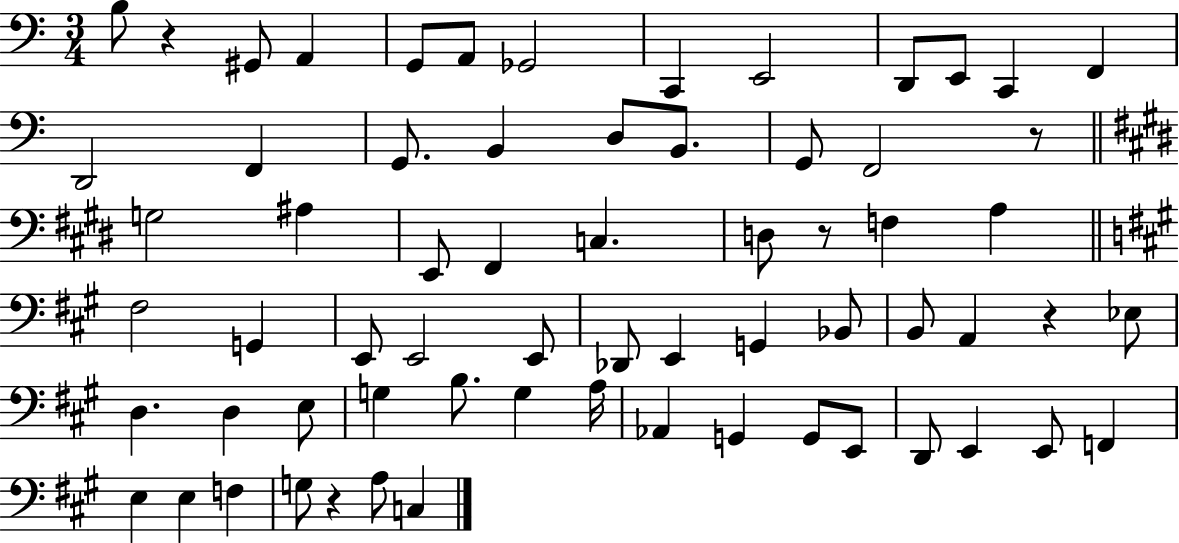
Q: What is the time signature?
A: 3/4